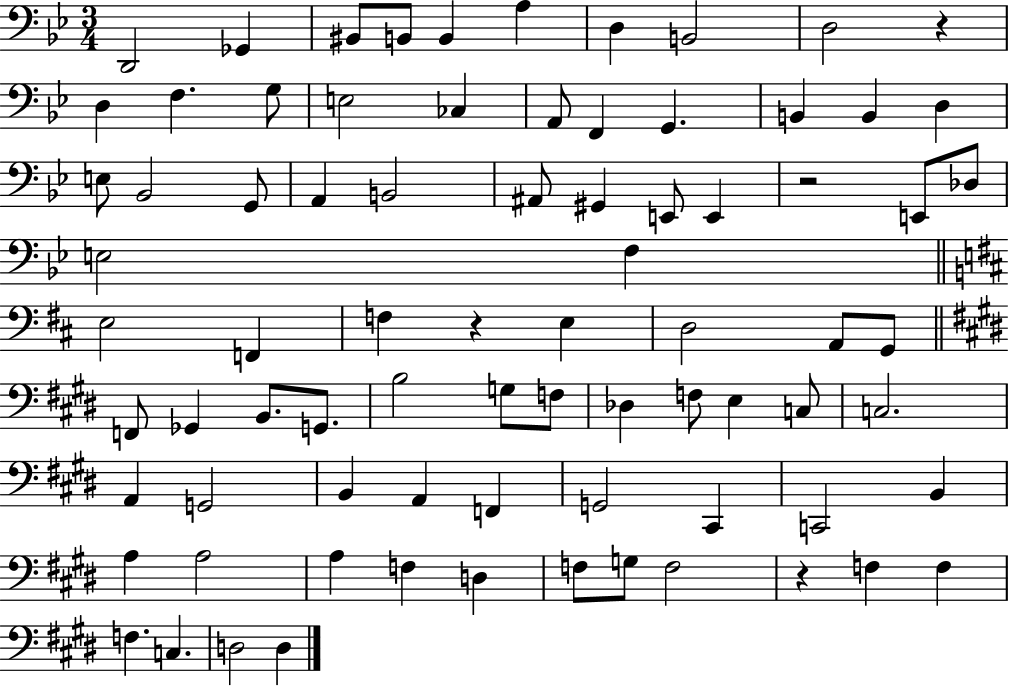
{
  \clef bass
  \numericTimeSignature
  \time 3/4
  \key bes \major
  d,2 ges,4 | bis,8 b,8 b,4 a4 | d4 b,2 | d2 r4 | \break d4 f4. g8 | e2 ces4 | a,8 f,4 g,4. | b,4 b,4 d4 | \break e8 bes,2 g,8 | a,4 b,2 | ais,8 gis,4 e,8 e,4 | r2 e,8 des8 | \break e2 f4 | \bar "||" \break \key d \major e2 f,4 | f4 r4 e4 | d2 a,8 g,8 | \bar "||" \break \key e \major f,8 ges,4 b,8. g,8. | b2 g8 f8 | des4 f8 e4 c8 | c2. | \break a,4 g,2 | b,4 a,4 f,4 | g,2 cis,4 | c,2 b,4 | \break a4 a2 | a4 f4 d4 | f8 g8 f2 | r4 f4 f4 | \break f4. c4. | d2 d4 | \bar "|."
}